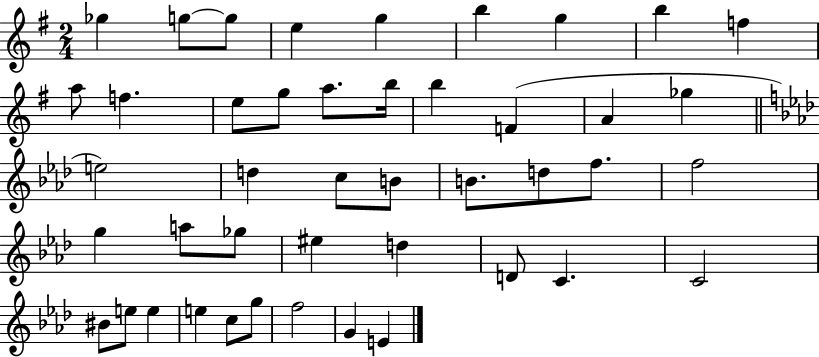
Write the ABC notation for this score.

X:1
T:
M:2/4
L:1/8
K:G
_g2 =g- =g | e2 g2 | b2 g2 | b2 =f2 |
a =f3 | e g a3/2 b/2 | b2 (=F2 | A2 _g2 ||
K:Ab
=e4) | =d2 c =B | =B3/2 =d f3/2 | f4 |
g2 =a _g | ^e2 =d2 | =D C3 | C4 |
^B =e =e2 | =e2 c g | f4 | G2 =E2 |]